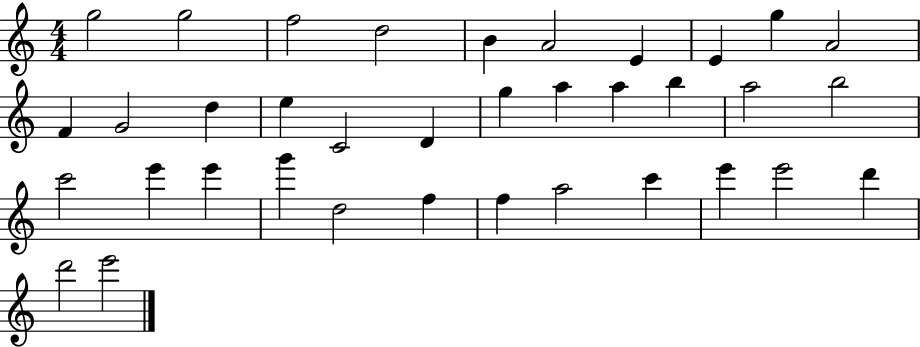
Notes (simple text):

G5/h G5/h F5/h D5/h B4/q A4/h E4/q E4/q G5/q A4/h F4/q G4/h D5/q E5/q C4/h D4/q G5/q A5/q A5/q B5/q A5/h B5/h C6/h E6/q E6/q G6/q D5/h F5/q F5/q A5/h C6/q E6/q E6/h D6/q D6/h E6/h